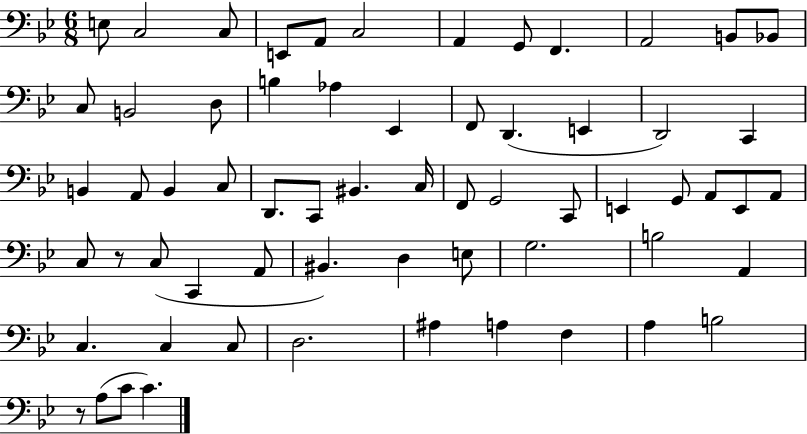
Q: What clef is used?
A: bass